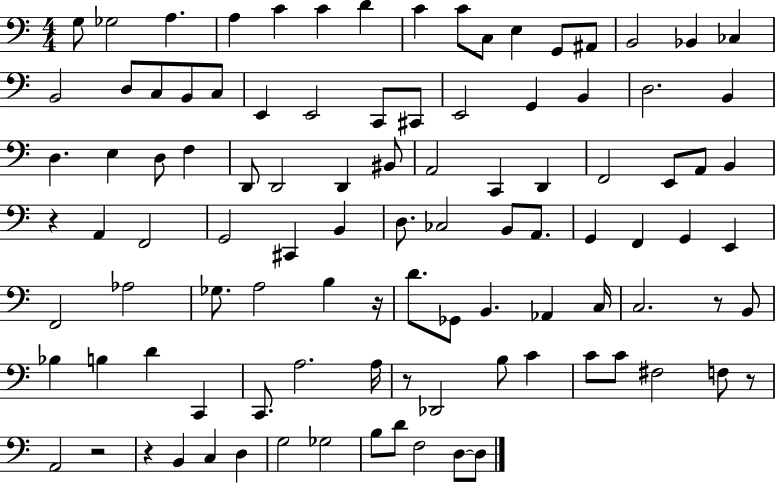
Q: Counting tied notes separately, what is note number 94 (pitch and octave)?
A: D3